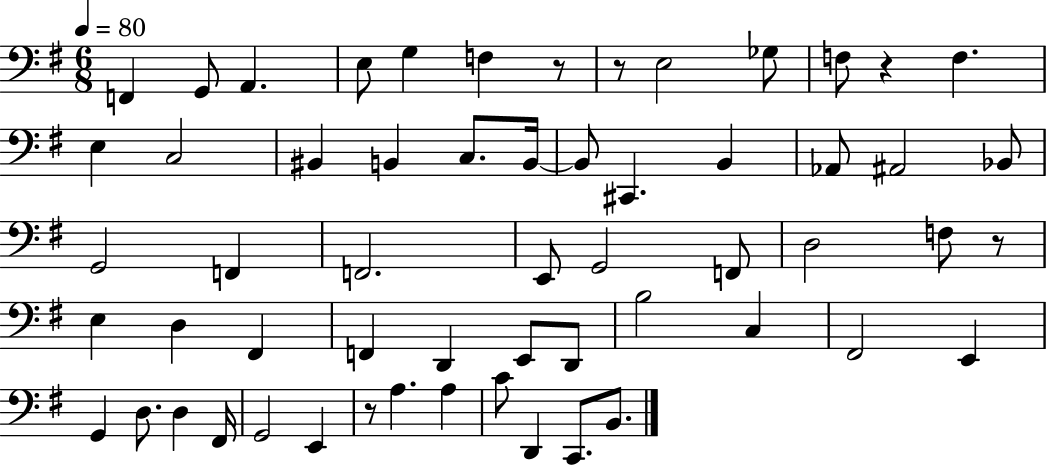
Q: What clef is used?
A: bass